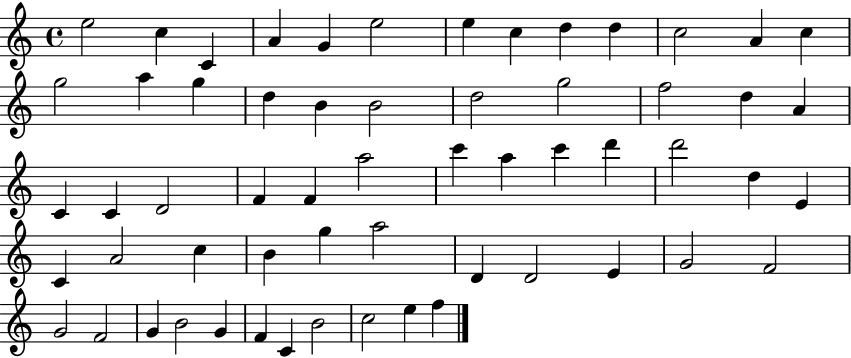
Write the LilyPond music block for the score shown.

{
  \clef treble
  \time 4/4
  \defaultTimeSignature
  \key c \major
  e''2 c''4 c'4 | a'4 g'4 e''2 | e''4 c''4 d''4 d''4 | c''2 a'4 c''4 | \break g''2 a''4 g''4 | d''4 b'4 b'2 | d''2 g''2 | f''2 d''4 a'4 | \break c'4 c'4 d'2 | f'4 f'4 a''2 | c'''4 a''4 c'''4 d'''4 | d'''2 d''4 e'4 | \break c'4 a'2 c''4 | b'4 g''4 a''2 | d'4 d'2 e'4 | g'2 f'2 | \break g'2 f'2 | g'4 b'2 g'4 | f'4 c'4 b'2 | c''2 e''4 f''4 | \break \bar "|."
}